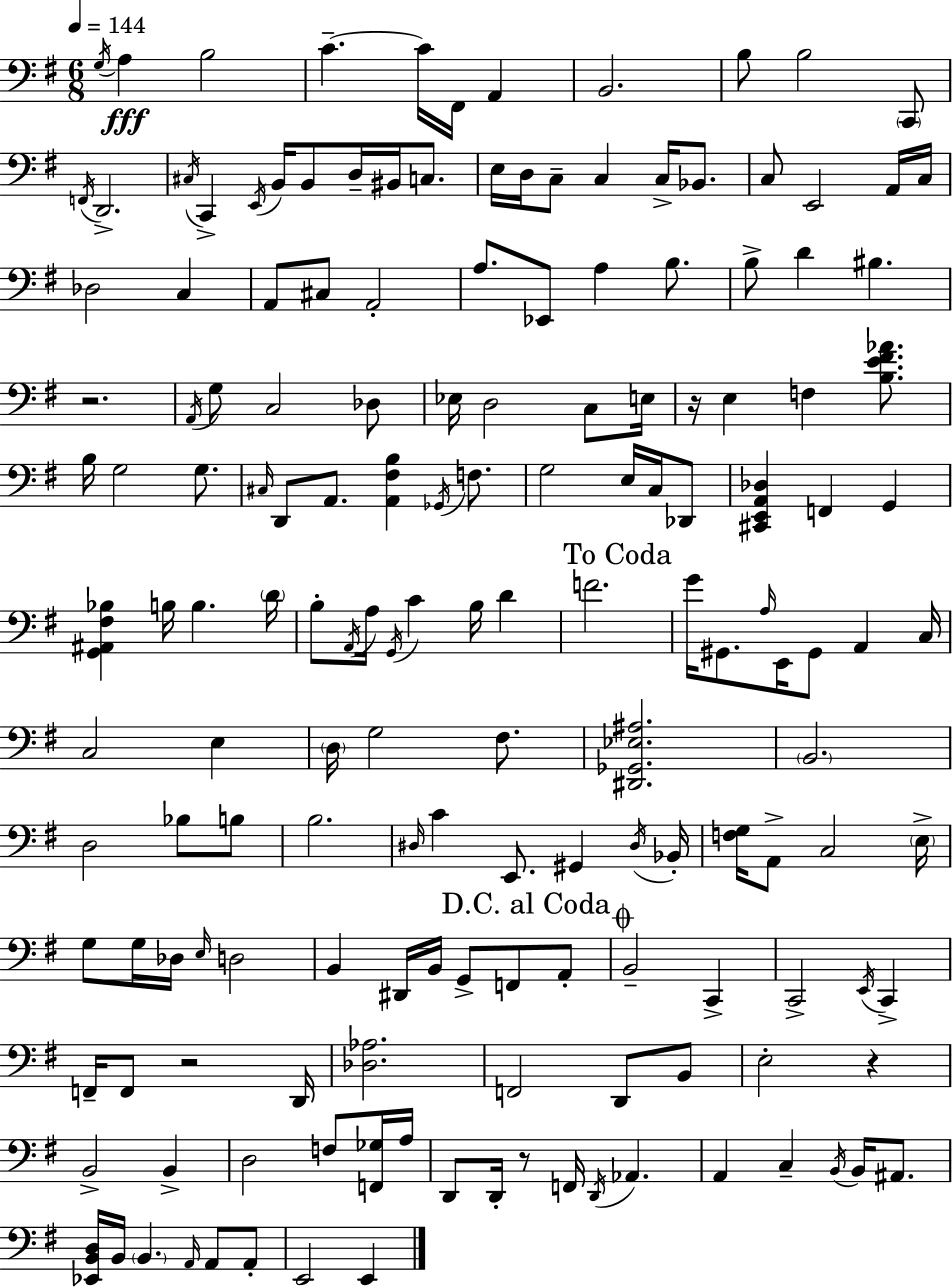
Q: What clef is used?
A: bass